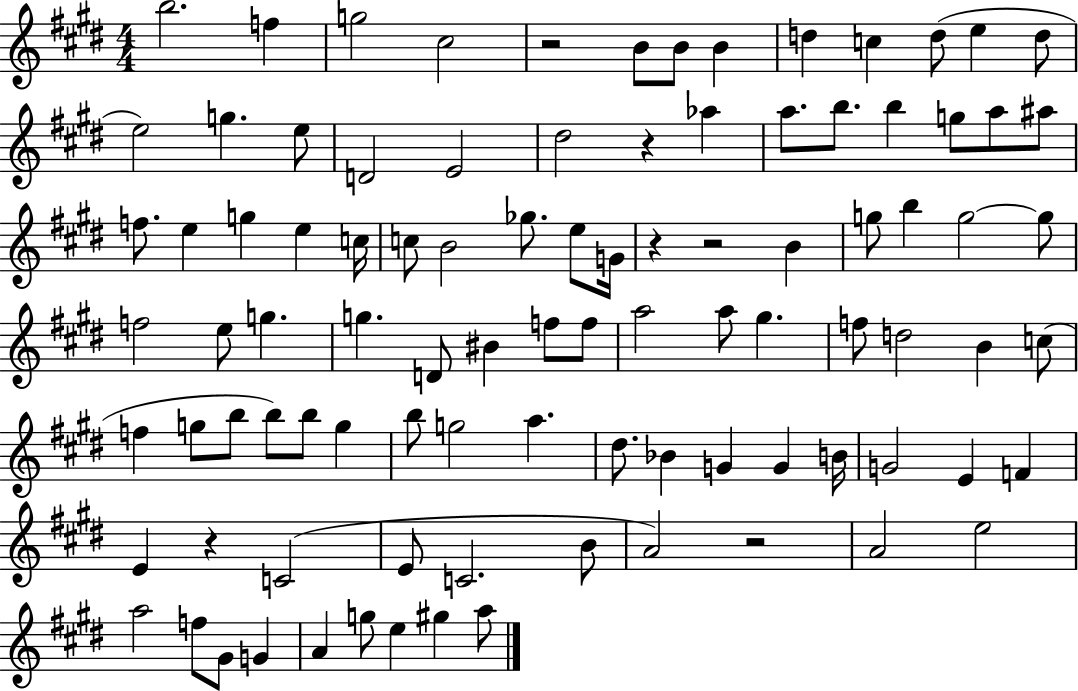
X:1
T:
M:4/4
L:1/8
K:E
b6 =f2 | =g4 c4 | z4 B B B2 | =d2 =c2 (=d e2 =d |
e4) =g3 e | =D4 E4 | d4 z2 _a2 | a3/2 b3/2 b2 =g a ^a |
=f3/2 e2 =g2 e2 =c/2 | =c B4 _g3/2 e =G/2 | z2 z4 B2 | =g b2 =g4- =g |
=f4 e =g3 | =g3 =D ^B2 =f =f | a4 a g3 | =f =d4 B2 (=c |
=f2 =g b b) b =g2 | b =g4 a3 | d3/2 _B2 =G2 =G2 =B/2 | =G4 E2 =F2 |
E2 z2 (=C4 | E =C6 B | A4) z4 | A4 e4 |
a4 =f G =G2 | A2 =g e2 ^g2 a |]